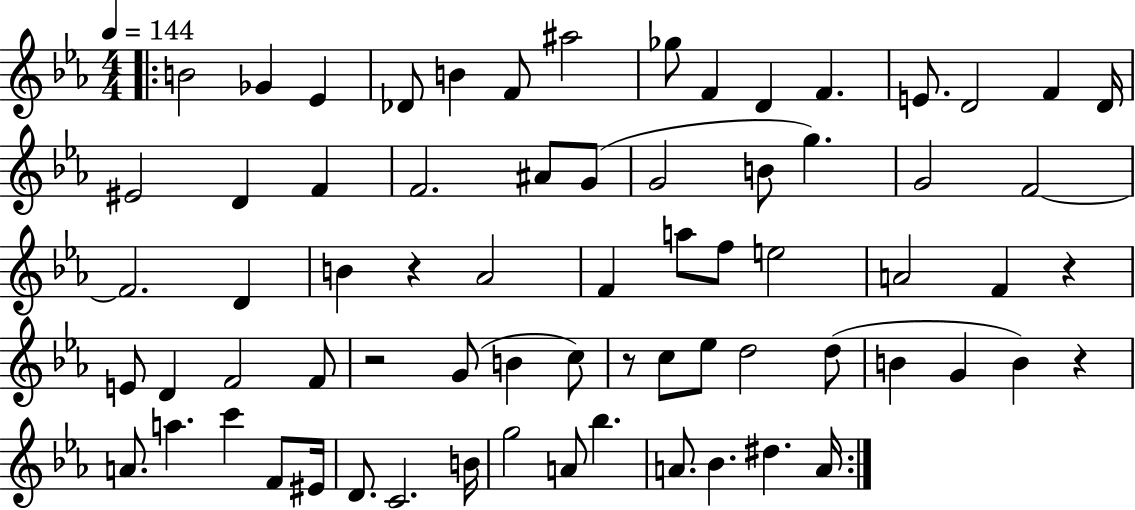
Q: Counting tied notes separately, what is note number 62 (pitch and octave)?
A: A4